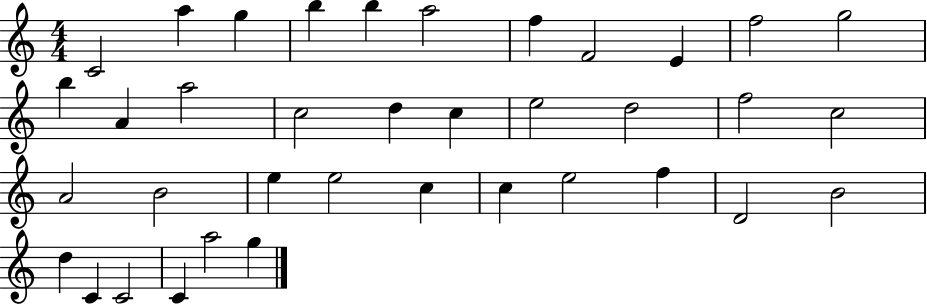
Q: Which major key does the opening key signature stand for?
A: C major